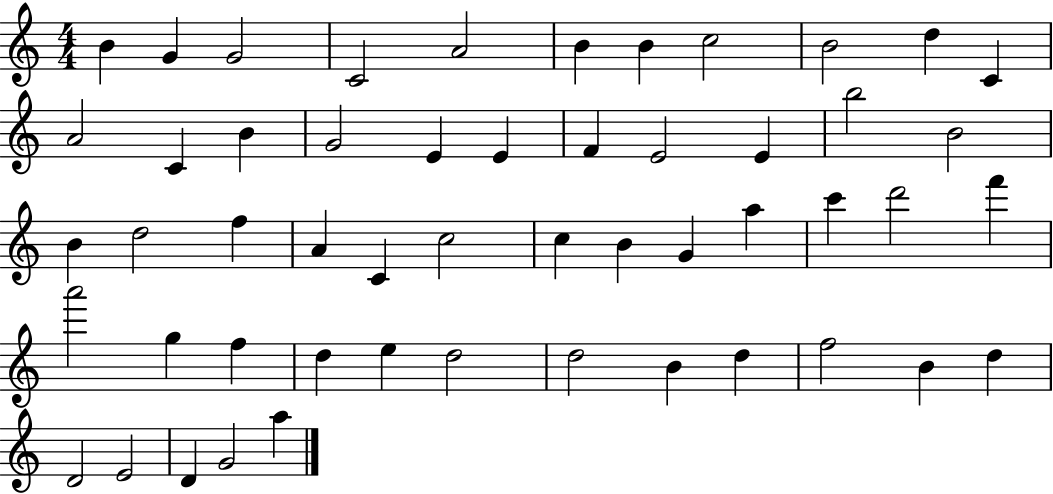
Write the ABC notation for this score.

X:1
T:
M:4/4
L:1/8
K:C
B2 G2 G4 | C4 A4 | B2 B2 c4 | B4 d2 C2 |
A4 C2 B2 | G4 E2 E2 | F2 E4 E2 | b4 B4 |
B2 d4 f2 | A2 C2 c4 | c2 B2 G2 a2 | c'2 d'4 f'2 |
a'4 g2 f2 | d2 e2 d4 | d4 B2 d2 | f4 B2 d2 |
D4 E4 | D2 G4 a2 |]